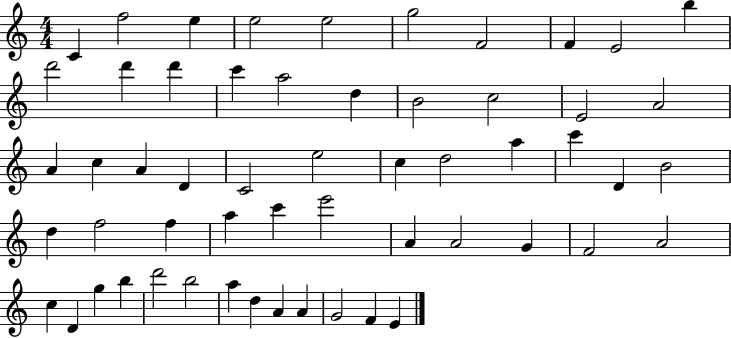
{
  \clef treble
  \numericTimeSignature
  \time 4/4
  \key c \major
  c'4 f''2 e''4 | e''2 e''2 | g''2 f'2 | f'4 e'2 b''4 | \break d'''2 d'''4 d'''4 | c'''4 a''2 d''4 | b'2 c''2 | e'2 a'2 | \break a'4 c''4 a'4 d'4 | c'2 e''2 | c''4 d''2 a''4 | c'''4 d'4 b'2 | \break d''4 f''2 f''4 | a''4 c'''4 e'''2 | a'4 a'2 g'4 | f'2 a'2 | \break c''4 d'4 g''4 b''4 | d'''2 b''2 | a''4 d''4 a'4 a'4 | g'2 f'4 e'4 | \break \bar "|."
}